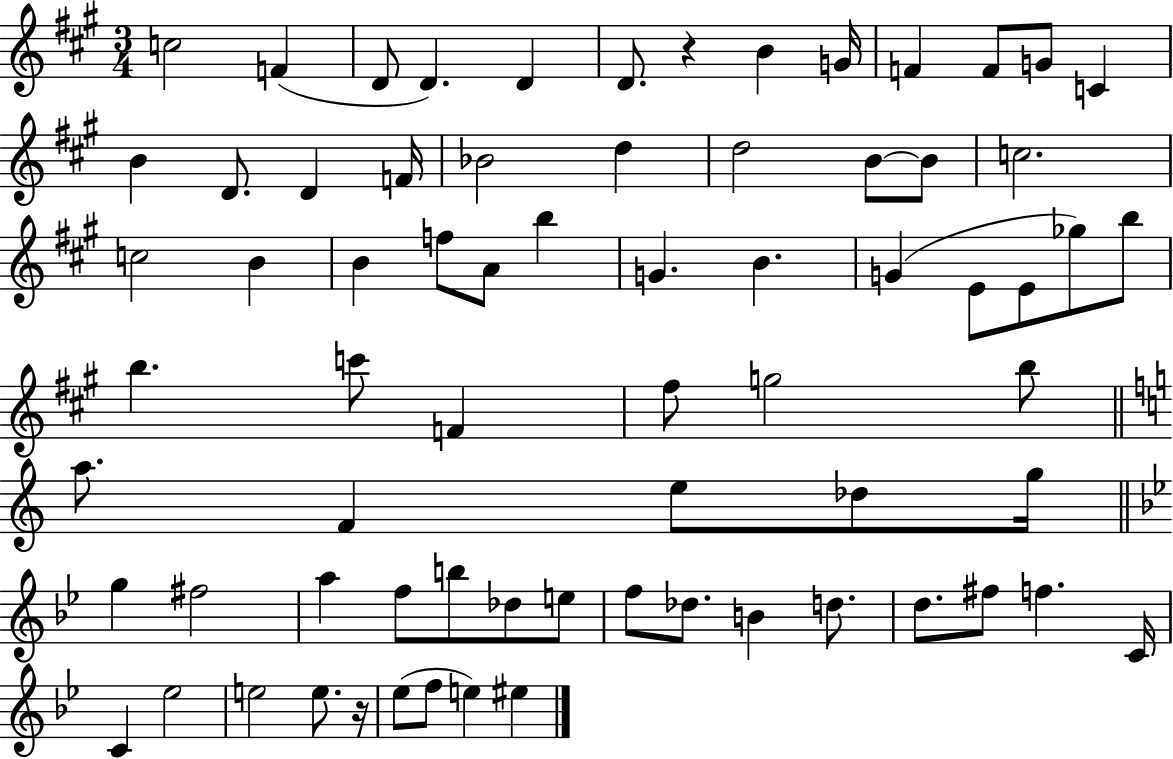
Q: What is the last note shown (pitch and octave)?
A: E#5